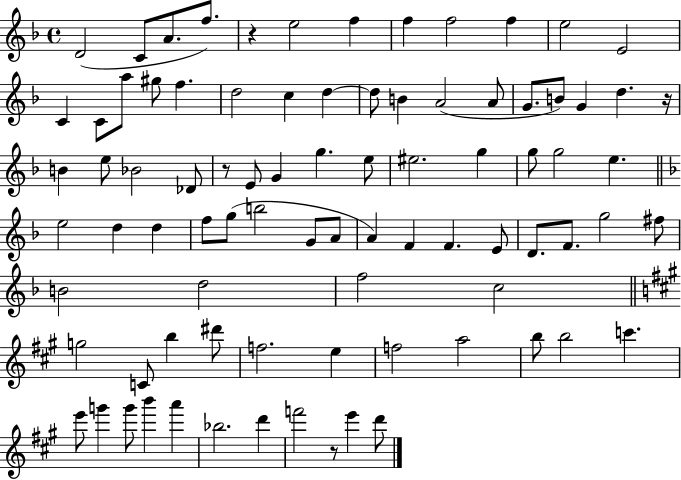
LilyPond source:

{
  \clef treble
  \time 4/4
  \defaultTimeSignature
  \key f \major
  d'2( c'8 a'8. f''8.) | r4 e''2 f''4 | f''4 f''2 f''4 | e''2 e'2 | \break c'4 c'8 a''8 gis''8 f''4. | d''2 c''4 d''4~ | d''8 b'4 a'2( a'8 | g'8. b'8) g'4 d''4. r16 | \break b'4 e''8 bes'2 des'8 | r8 e'8 g'4 g''4. e''8 | eis''2. g''4 | g''8 g''2 e''4. | \break \bar "||" \break \key f \major e''2 d''4 d''4 | f''8 g''8( b''2 g'8 a'8 | a'4) f'4 f'4. e'8 | d'8. f'8. g''2 fis''8 | \break b'2 d''2 | f''2 c''2 | \bar "||" \break \key a \major g''2 c'8 b''4 dis'''8 | f''2. e''4 | f''2 a''2 | b''8 b''2 c'''4. | \break e'''8 g'''4 g'''8 b'''4 a'''4 | bes''2. d'''4 | f'''2 r8 e'''4 d'''8 | \bar "|."
}